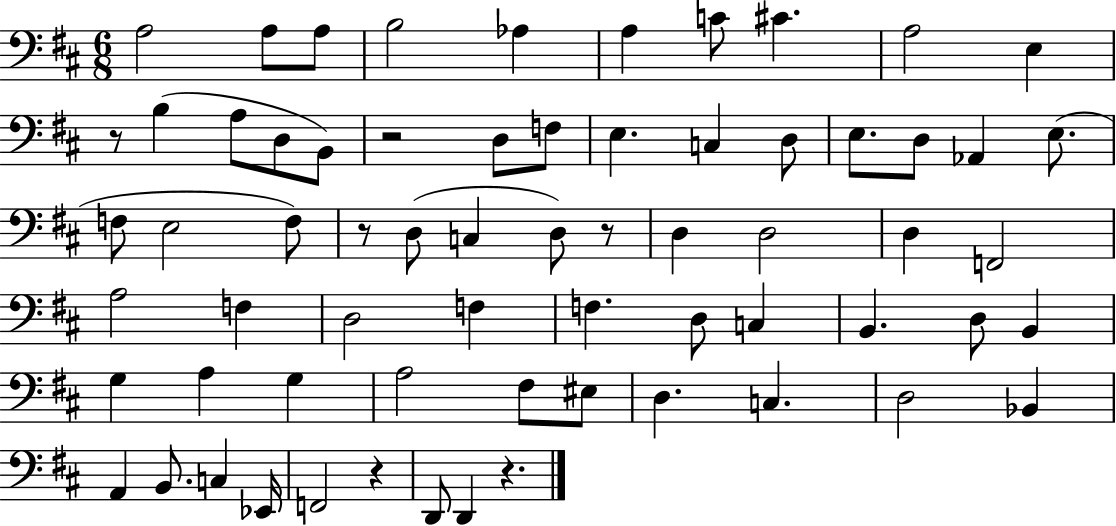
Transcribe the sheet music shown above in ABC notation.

X:1
T:
M:6/8
L:1/8
K:D clef=bass
A,4 A, A, | B,4 _A,2 | A,2 =C ^C3 | A,4 E,2 |
z (B,2 A, D, B,,) | z4 D, =F, | E,3 =C,2 D, | E,3/2 D, _A,,2 (E,3/2 |
=F, E,4 =F,) | z (D, =C,2 D,) z | D,2 D,4 | D,2 =F,,4 |
A,4 =F,2 | D,4 =F,2 | =F,3 D, =C,2 | B,,3 D, B,,2 |
G,2 A,2 G,2 | A,4 F, ^E, | D,3 =C,3 | D,4 _B,,2 |
A,,2 B,,3/2 =C,2 _E,,/2 | =F,,4 z2 | D,, D,,2 z3 |]